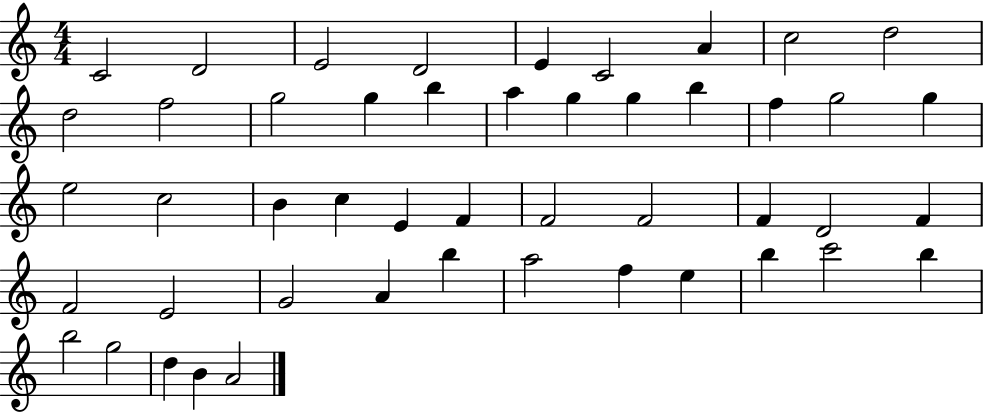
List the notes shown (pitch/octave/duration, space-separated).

C4/h D4/h E4/h D4/h E4/q C4/h A4/q C5/h D5/h D5/h F5/h G5/h G5/q B5/q A5/q G5/q G5/q B5/q F5/q G5/h G5/q E5/h C5/h B4/q C5/q E4/q F4/q F4/h F4/h F4/q D4/h F4/q F4/h E4/h G4/h A4/q B5/q A5/h F5/q E5/q B5/q C6/h B5/q B5/h G5/h D5/q B4/q A4/h